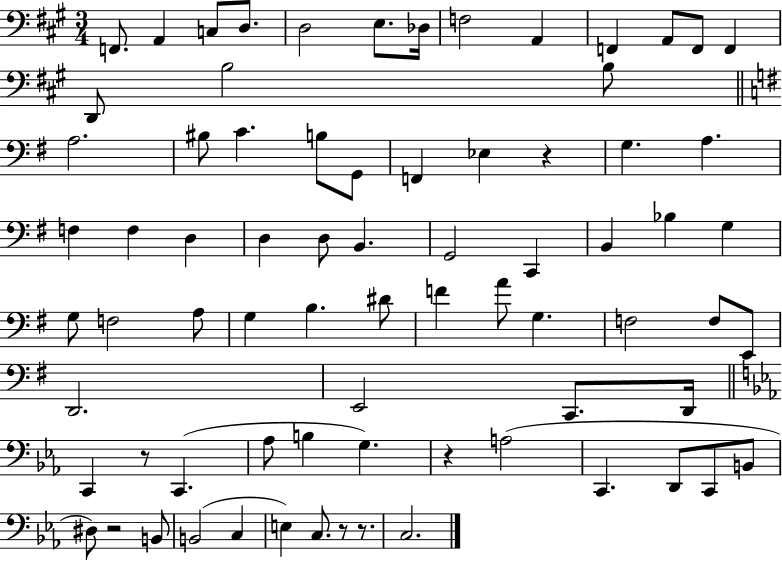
F2/e. A2/q C3/e D3/e. D3/h E3/e. Db3/s F3/h A2/q F2/q A2/e F2/e F2/q D2/e B3/h B3/e A3/h. B#3/e C4/q. B3/e G2/e F2/q Eb3/q R/q G3/q. A3/q. F3/q F3/q D3/q D3/q D3/e B2/q. G2/h C2/q B2/q Bb3/q G3/q G3/e F3/h A3/e G3/q B3/q. D#4/e F4/q A4/e G3/q. F3/h F3/e E2/e D2/h. E2/h C2/e. D2/s C2/q R/e C2/q. Ab3/e B3/q G3/q. R/q A3/h C2/q. D2/e C2/e B2/e D#3/e R/h B2/e B2/h C3/q E3/q C3/e. R/e R/e. C3/h.